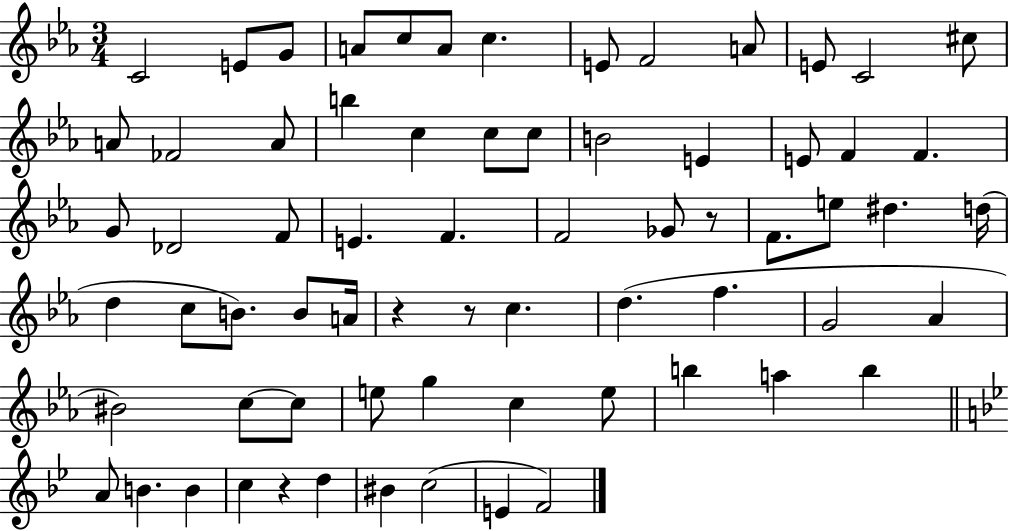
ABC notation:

X:1
T:
M:3/4
L:1/8
K:Eb
C4 =E G | =A c =A c3 | =E F4 =A | =E C4 ^c |
=A _F4 =A | =b2 c2 c c | =B4 =E2 | =E F2 F3 |
G _D4 F | =E3 F3 | F4 _G z | F3/2 =e ^d3 (=d/2 |
d2 c =B3/2) =B =A/2 | z2 z c3 | (d3 f3 | G4 A2 |
^B4) c- c | =e g2 c2 =e | =b2 =a2 =b2 ||
K:Gm
A =B3 =B2 | c2 z2 d2 | ^B2 (c4 | =E2 F4) |]